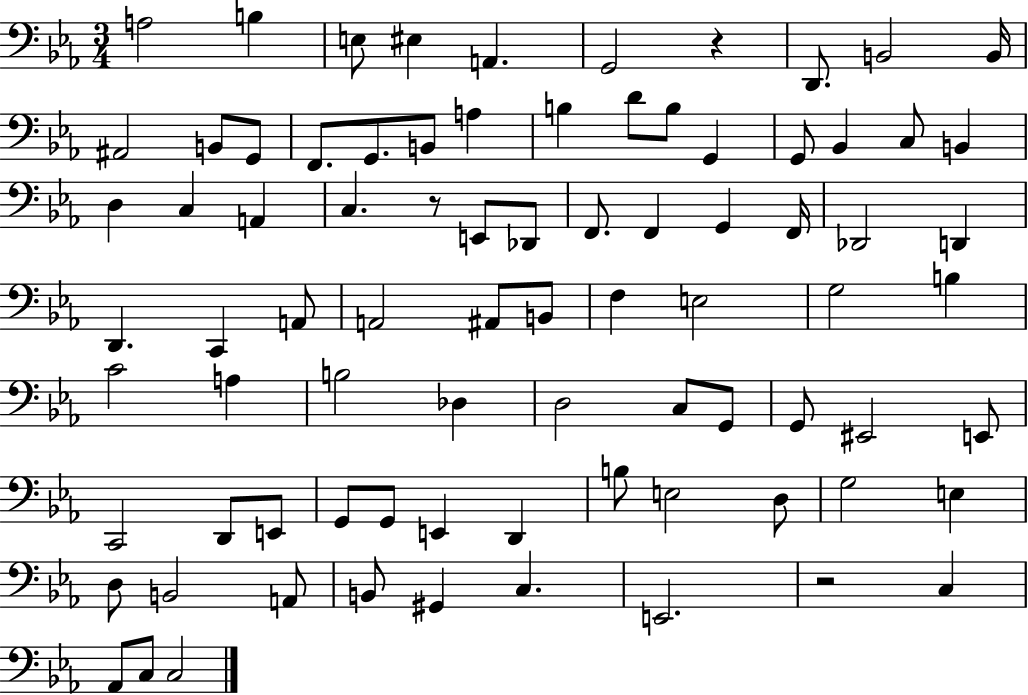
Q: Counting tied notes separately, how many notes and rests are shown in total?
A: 82